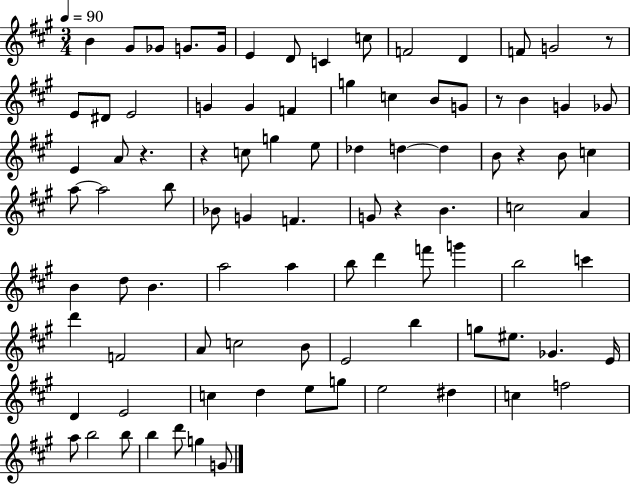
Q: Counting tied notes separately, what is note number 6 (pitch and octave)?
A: E4